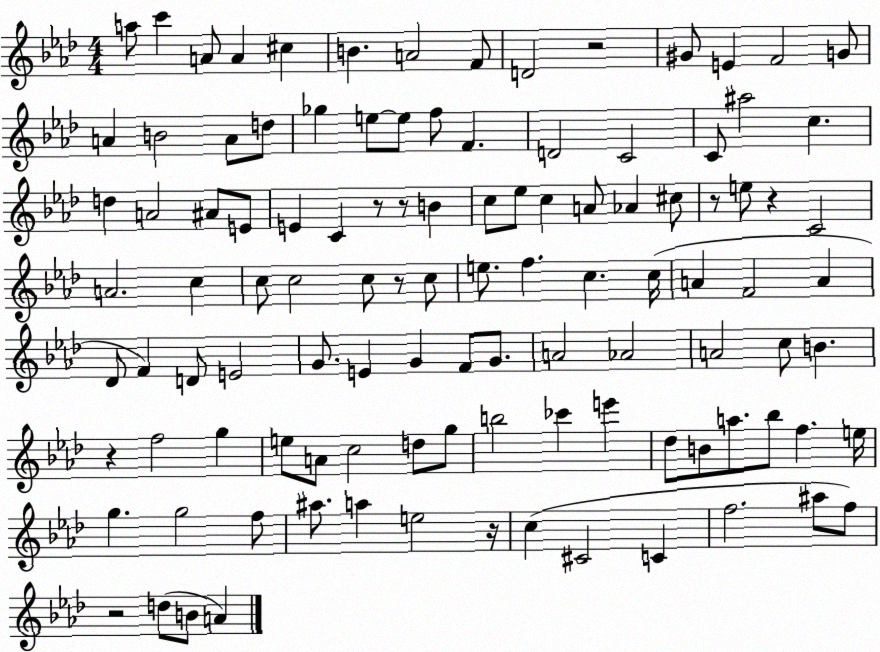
X:1
T:
M:4/4
L:1/8
K:Ab
=a c'2 =A =A2 ^c2 | =B3 =A4 F | =D4 z4 | ^G =E2 F4 =G |
=A2 =B4 =A =d | _g2 =e- =e f F3 | =D4 C4 | C ^a4 c3 |
=d2 =A4 ^A =E | =E2 C2 z z =B2 | c e c2 =A _A2 ^c | z =e z2 C4 |
=A6 c2 | c c4 c z c | =e3/2 f3 c3 (c/2 | =A2 F4 =A2 |
D F2) =D =E4 | G3/2 =E2 G2 F G3/2 | =A4 _A4 | =A4 c =B3 |
z2 f4 g2 | =e =A c4 =d g | =b4 _c'2 =e'2 | d =B =a3/2 _b f3 =e/2 |
g3 g4 f | ^a3/2 =a2 =e4 z/2 | (c2 ^C4 =C2 | f6 ^a f) |
z4 (=d =B =A2) |]